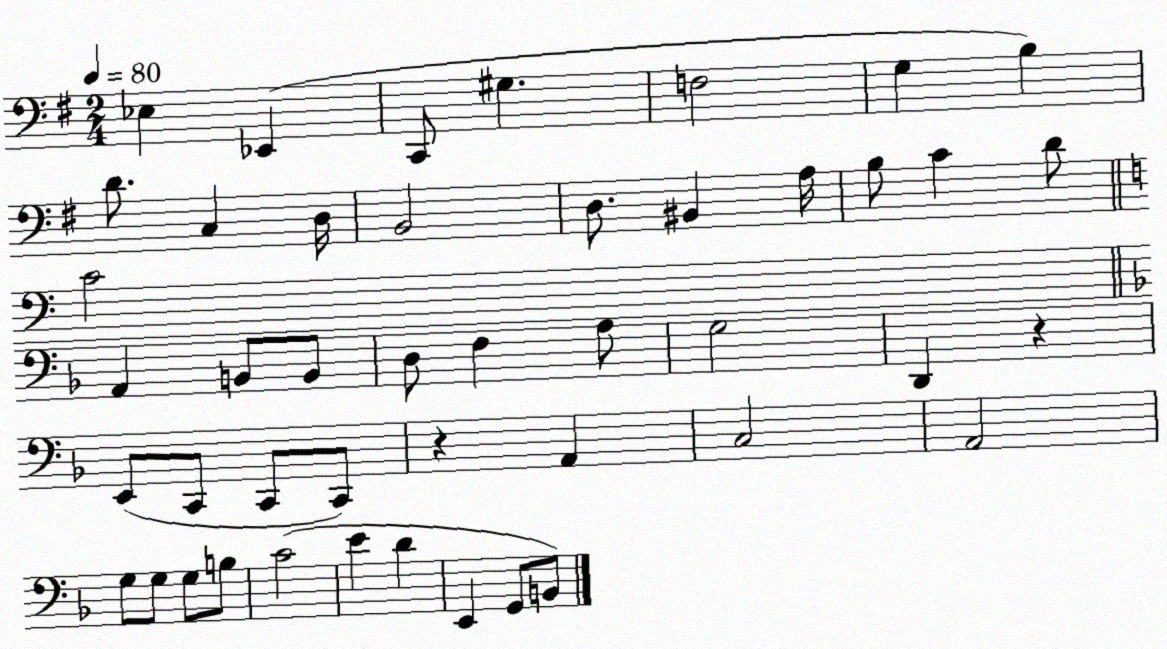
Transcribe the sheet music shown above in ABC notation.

X:1
T:
M:2/4
L:1/8
Q:1/4=80
K:G clef=bass
_E,2 (_E,,2 | C,, ^G,3 | =F,4 | G,2 B,2) |
D3/2 C,2 D,/2 | B,,4 | D,3/2 ^B,,2 A,/2 | B, C2 D ||
K:Am clef=bass
C4 ||
K:F clef=bass
A,,2 =B,, =B,, | D, F,2 A, | G,4 | D,,2 z2 |
(E,, C,, C,, C,,) | z2 A,,2 | C,4 | A,,4 |
G, G, G, =B, | (C4 | E2 D2 | E,,2 G,, =B,,) |]